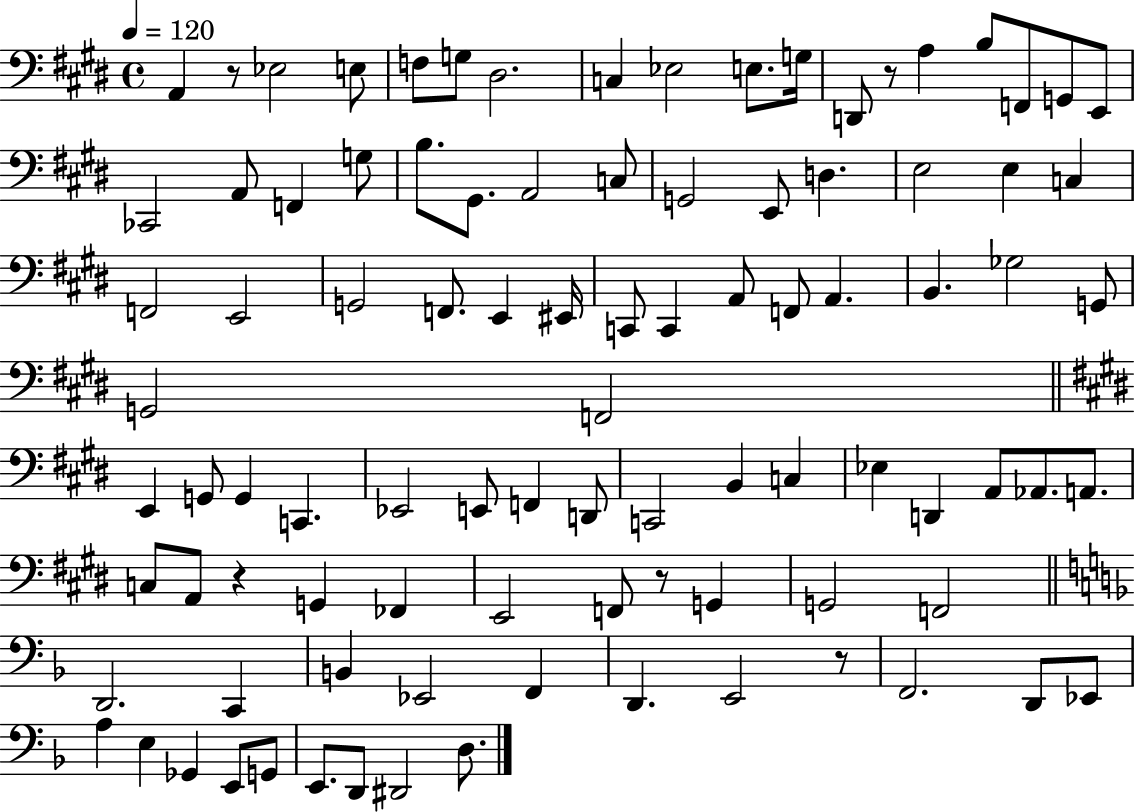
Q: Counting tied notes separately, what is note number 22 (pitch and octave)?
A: G#2